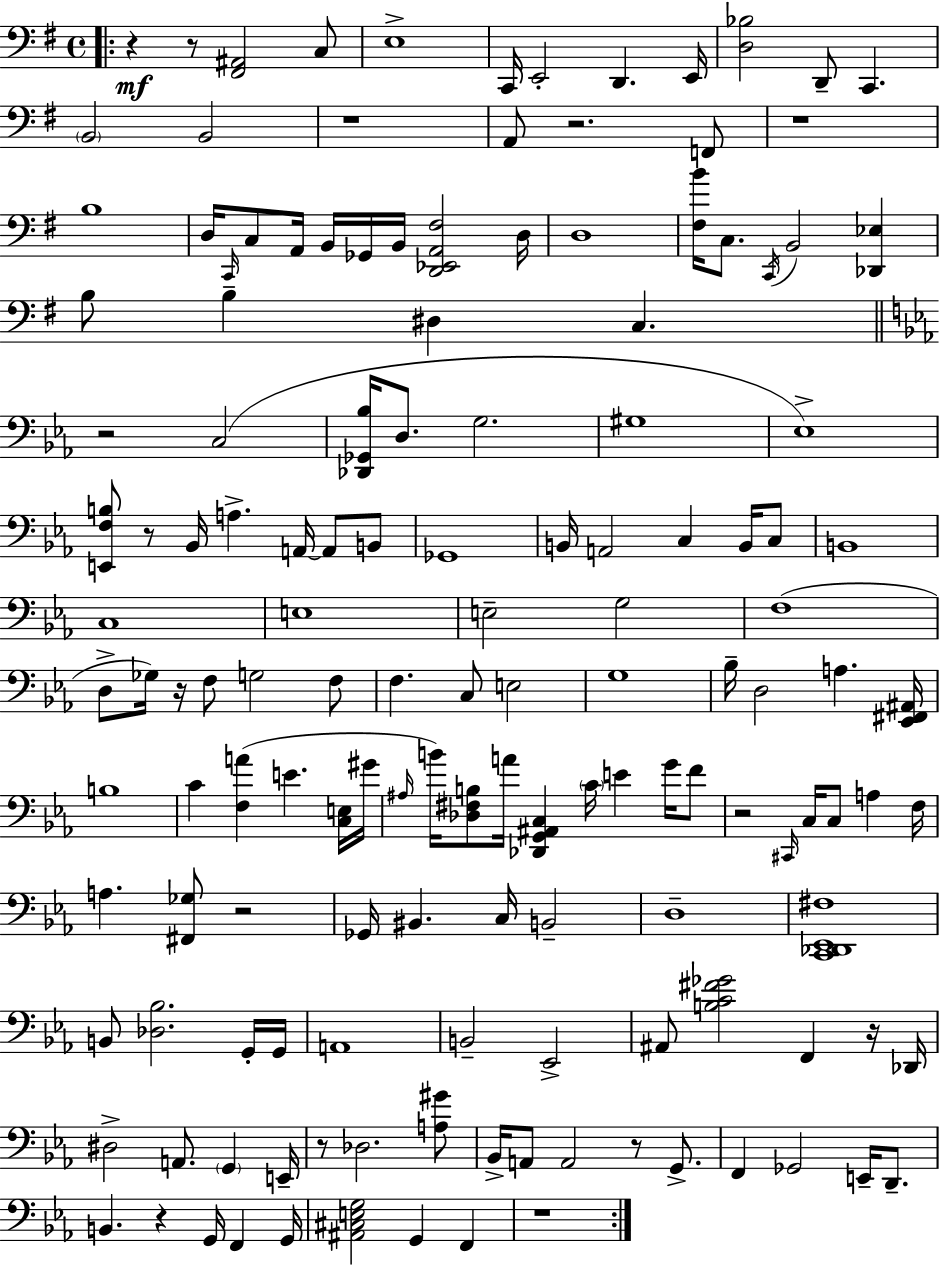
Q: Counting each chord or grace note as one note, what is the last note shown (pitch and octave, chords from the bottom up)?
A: F2